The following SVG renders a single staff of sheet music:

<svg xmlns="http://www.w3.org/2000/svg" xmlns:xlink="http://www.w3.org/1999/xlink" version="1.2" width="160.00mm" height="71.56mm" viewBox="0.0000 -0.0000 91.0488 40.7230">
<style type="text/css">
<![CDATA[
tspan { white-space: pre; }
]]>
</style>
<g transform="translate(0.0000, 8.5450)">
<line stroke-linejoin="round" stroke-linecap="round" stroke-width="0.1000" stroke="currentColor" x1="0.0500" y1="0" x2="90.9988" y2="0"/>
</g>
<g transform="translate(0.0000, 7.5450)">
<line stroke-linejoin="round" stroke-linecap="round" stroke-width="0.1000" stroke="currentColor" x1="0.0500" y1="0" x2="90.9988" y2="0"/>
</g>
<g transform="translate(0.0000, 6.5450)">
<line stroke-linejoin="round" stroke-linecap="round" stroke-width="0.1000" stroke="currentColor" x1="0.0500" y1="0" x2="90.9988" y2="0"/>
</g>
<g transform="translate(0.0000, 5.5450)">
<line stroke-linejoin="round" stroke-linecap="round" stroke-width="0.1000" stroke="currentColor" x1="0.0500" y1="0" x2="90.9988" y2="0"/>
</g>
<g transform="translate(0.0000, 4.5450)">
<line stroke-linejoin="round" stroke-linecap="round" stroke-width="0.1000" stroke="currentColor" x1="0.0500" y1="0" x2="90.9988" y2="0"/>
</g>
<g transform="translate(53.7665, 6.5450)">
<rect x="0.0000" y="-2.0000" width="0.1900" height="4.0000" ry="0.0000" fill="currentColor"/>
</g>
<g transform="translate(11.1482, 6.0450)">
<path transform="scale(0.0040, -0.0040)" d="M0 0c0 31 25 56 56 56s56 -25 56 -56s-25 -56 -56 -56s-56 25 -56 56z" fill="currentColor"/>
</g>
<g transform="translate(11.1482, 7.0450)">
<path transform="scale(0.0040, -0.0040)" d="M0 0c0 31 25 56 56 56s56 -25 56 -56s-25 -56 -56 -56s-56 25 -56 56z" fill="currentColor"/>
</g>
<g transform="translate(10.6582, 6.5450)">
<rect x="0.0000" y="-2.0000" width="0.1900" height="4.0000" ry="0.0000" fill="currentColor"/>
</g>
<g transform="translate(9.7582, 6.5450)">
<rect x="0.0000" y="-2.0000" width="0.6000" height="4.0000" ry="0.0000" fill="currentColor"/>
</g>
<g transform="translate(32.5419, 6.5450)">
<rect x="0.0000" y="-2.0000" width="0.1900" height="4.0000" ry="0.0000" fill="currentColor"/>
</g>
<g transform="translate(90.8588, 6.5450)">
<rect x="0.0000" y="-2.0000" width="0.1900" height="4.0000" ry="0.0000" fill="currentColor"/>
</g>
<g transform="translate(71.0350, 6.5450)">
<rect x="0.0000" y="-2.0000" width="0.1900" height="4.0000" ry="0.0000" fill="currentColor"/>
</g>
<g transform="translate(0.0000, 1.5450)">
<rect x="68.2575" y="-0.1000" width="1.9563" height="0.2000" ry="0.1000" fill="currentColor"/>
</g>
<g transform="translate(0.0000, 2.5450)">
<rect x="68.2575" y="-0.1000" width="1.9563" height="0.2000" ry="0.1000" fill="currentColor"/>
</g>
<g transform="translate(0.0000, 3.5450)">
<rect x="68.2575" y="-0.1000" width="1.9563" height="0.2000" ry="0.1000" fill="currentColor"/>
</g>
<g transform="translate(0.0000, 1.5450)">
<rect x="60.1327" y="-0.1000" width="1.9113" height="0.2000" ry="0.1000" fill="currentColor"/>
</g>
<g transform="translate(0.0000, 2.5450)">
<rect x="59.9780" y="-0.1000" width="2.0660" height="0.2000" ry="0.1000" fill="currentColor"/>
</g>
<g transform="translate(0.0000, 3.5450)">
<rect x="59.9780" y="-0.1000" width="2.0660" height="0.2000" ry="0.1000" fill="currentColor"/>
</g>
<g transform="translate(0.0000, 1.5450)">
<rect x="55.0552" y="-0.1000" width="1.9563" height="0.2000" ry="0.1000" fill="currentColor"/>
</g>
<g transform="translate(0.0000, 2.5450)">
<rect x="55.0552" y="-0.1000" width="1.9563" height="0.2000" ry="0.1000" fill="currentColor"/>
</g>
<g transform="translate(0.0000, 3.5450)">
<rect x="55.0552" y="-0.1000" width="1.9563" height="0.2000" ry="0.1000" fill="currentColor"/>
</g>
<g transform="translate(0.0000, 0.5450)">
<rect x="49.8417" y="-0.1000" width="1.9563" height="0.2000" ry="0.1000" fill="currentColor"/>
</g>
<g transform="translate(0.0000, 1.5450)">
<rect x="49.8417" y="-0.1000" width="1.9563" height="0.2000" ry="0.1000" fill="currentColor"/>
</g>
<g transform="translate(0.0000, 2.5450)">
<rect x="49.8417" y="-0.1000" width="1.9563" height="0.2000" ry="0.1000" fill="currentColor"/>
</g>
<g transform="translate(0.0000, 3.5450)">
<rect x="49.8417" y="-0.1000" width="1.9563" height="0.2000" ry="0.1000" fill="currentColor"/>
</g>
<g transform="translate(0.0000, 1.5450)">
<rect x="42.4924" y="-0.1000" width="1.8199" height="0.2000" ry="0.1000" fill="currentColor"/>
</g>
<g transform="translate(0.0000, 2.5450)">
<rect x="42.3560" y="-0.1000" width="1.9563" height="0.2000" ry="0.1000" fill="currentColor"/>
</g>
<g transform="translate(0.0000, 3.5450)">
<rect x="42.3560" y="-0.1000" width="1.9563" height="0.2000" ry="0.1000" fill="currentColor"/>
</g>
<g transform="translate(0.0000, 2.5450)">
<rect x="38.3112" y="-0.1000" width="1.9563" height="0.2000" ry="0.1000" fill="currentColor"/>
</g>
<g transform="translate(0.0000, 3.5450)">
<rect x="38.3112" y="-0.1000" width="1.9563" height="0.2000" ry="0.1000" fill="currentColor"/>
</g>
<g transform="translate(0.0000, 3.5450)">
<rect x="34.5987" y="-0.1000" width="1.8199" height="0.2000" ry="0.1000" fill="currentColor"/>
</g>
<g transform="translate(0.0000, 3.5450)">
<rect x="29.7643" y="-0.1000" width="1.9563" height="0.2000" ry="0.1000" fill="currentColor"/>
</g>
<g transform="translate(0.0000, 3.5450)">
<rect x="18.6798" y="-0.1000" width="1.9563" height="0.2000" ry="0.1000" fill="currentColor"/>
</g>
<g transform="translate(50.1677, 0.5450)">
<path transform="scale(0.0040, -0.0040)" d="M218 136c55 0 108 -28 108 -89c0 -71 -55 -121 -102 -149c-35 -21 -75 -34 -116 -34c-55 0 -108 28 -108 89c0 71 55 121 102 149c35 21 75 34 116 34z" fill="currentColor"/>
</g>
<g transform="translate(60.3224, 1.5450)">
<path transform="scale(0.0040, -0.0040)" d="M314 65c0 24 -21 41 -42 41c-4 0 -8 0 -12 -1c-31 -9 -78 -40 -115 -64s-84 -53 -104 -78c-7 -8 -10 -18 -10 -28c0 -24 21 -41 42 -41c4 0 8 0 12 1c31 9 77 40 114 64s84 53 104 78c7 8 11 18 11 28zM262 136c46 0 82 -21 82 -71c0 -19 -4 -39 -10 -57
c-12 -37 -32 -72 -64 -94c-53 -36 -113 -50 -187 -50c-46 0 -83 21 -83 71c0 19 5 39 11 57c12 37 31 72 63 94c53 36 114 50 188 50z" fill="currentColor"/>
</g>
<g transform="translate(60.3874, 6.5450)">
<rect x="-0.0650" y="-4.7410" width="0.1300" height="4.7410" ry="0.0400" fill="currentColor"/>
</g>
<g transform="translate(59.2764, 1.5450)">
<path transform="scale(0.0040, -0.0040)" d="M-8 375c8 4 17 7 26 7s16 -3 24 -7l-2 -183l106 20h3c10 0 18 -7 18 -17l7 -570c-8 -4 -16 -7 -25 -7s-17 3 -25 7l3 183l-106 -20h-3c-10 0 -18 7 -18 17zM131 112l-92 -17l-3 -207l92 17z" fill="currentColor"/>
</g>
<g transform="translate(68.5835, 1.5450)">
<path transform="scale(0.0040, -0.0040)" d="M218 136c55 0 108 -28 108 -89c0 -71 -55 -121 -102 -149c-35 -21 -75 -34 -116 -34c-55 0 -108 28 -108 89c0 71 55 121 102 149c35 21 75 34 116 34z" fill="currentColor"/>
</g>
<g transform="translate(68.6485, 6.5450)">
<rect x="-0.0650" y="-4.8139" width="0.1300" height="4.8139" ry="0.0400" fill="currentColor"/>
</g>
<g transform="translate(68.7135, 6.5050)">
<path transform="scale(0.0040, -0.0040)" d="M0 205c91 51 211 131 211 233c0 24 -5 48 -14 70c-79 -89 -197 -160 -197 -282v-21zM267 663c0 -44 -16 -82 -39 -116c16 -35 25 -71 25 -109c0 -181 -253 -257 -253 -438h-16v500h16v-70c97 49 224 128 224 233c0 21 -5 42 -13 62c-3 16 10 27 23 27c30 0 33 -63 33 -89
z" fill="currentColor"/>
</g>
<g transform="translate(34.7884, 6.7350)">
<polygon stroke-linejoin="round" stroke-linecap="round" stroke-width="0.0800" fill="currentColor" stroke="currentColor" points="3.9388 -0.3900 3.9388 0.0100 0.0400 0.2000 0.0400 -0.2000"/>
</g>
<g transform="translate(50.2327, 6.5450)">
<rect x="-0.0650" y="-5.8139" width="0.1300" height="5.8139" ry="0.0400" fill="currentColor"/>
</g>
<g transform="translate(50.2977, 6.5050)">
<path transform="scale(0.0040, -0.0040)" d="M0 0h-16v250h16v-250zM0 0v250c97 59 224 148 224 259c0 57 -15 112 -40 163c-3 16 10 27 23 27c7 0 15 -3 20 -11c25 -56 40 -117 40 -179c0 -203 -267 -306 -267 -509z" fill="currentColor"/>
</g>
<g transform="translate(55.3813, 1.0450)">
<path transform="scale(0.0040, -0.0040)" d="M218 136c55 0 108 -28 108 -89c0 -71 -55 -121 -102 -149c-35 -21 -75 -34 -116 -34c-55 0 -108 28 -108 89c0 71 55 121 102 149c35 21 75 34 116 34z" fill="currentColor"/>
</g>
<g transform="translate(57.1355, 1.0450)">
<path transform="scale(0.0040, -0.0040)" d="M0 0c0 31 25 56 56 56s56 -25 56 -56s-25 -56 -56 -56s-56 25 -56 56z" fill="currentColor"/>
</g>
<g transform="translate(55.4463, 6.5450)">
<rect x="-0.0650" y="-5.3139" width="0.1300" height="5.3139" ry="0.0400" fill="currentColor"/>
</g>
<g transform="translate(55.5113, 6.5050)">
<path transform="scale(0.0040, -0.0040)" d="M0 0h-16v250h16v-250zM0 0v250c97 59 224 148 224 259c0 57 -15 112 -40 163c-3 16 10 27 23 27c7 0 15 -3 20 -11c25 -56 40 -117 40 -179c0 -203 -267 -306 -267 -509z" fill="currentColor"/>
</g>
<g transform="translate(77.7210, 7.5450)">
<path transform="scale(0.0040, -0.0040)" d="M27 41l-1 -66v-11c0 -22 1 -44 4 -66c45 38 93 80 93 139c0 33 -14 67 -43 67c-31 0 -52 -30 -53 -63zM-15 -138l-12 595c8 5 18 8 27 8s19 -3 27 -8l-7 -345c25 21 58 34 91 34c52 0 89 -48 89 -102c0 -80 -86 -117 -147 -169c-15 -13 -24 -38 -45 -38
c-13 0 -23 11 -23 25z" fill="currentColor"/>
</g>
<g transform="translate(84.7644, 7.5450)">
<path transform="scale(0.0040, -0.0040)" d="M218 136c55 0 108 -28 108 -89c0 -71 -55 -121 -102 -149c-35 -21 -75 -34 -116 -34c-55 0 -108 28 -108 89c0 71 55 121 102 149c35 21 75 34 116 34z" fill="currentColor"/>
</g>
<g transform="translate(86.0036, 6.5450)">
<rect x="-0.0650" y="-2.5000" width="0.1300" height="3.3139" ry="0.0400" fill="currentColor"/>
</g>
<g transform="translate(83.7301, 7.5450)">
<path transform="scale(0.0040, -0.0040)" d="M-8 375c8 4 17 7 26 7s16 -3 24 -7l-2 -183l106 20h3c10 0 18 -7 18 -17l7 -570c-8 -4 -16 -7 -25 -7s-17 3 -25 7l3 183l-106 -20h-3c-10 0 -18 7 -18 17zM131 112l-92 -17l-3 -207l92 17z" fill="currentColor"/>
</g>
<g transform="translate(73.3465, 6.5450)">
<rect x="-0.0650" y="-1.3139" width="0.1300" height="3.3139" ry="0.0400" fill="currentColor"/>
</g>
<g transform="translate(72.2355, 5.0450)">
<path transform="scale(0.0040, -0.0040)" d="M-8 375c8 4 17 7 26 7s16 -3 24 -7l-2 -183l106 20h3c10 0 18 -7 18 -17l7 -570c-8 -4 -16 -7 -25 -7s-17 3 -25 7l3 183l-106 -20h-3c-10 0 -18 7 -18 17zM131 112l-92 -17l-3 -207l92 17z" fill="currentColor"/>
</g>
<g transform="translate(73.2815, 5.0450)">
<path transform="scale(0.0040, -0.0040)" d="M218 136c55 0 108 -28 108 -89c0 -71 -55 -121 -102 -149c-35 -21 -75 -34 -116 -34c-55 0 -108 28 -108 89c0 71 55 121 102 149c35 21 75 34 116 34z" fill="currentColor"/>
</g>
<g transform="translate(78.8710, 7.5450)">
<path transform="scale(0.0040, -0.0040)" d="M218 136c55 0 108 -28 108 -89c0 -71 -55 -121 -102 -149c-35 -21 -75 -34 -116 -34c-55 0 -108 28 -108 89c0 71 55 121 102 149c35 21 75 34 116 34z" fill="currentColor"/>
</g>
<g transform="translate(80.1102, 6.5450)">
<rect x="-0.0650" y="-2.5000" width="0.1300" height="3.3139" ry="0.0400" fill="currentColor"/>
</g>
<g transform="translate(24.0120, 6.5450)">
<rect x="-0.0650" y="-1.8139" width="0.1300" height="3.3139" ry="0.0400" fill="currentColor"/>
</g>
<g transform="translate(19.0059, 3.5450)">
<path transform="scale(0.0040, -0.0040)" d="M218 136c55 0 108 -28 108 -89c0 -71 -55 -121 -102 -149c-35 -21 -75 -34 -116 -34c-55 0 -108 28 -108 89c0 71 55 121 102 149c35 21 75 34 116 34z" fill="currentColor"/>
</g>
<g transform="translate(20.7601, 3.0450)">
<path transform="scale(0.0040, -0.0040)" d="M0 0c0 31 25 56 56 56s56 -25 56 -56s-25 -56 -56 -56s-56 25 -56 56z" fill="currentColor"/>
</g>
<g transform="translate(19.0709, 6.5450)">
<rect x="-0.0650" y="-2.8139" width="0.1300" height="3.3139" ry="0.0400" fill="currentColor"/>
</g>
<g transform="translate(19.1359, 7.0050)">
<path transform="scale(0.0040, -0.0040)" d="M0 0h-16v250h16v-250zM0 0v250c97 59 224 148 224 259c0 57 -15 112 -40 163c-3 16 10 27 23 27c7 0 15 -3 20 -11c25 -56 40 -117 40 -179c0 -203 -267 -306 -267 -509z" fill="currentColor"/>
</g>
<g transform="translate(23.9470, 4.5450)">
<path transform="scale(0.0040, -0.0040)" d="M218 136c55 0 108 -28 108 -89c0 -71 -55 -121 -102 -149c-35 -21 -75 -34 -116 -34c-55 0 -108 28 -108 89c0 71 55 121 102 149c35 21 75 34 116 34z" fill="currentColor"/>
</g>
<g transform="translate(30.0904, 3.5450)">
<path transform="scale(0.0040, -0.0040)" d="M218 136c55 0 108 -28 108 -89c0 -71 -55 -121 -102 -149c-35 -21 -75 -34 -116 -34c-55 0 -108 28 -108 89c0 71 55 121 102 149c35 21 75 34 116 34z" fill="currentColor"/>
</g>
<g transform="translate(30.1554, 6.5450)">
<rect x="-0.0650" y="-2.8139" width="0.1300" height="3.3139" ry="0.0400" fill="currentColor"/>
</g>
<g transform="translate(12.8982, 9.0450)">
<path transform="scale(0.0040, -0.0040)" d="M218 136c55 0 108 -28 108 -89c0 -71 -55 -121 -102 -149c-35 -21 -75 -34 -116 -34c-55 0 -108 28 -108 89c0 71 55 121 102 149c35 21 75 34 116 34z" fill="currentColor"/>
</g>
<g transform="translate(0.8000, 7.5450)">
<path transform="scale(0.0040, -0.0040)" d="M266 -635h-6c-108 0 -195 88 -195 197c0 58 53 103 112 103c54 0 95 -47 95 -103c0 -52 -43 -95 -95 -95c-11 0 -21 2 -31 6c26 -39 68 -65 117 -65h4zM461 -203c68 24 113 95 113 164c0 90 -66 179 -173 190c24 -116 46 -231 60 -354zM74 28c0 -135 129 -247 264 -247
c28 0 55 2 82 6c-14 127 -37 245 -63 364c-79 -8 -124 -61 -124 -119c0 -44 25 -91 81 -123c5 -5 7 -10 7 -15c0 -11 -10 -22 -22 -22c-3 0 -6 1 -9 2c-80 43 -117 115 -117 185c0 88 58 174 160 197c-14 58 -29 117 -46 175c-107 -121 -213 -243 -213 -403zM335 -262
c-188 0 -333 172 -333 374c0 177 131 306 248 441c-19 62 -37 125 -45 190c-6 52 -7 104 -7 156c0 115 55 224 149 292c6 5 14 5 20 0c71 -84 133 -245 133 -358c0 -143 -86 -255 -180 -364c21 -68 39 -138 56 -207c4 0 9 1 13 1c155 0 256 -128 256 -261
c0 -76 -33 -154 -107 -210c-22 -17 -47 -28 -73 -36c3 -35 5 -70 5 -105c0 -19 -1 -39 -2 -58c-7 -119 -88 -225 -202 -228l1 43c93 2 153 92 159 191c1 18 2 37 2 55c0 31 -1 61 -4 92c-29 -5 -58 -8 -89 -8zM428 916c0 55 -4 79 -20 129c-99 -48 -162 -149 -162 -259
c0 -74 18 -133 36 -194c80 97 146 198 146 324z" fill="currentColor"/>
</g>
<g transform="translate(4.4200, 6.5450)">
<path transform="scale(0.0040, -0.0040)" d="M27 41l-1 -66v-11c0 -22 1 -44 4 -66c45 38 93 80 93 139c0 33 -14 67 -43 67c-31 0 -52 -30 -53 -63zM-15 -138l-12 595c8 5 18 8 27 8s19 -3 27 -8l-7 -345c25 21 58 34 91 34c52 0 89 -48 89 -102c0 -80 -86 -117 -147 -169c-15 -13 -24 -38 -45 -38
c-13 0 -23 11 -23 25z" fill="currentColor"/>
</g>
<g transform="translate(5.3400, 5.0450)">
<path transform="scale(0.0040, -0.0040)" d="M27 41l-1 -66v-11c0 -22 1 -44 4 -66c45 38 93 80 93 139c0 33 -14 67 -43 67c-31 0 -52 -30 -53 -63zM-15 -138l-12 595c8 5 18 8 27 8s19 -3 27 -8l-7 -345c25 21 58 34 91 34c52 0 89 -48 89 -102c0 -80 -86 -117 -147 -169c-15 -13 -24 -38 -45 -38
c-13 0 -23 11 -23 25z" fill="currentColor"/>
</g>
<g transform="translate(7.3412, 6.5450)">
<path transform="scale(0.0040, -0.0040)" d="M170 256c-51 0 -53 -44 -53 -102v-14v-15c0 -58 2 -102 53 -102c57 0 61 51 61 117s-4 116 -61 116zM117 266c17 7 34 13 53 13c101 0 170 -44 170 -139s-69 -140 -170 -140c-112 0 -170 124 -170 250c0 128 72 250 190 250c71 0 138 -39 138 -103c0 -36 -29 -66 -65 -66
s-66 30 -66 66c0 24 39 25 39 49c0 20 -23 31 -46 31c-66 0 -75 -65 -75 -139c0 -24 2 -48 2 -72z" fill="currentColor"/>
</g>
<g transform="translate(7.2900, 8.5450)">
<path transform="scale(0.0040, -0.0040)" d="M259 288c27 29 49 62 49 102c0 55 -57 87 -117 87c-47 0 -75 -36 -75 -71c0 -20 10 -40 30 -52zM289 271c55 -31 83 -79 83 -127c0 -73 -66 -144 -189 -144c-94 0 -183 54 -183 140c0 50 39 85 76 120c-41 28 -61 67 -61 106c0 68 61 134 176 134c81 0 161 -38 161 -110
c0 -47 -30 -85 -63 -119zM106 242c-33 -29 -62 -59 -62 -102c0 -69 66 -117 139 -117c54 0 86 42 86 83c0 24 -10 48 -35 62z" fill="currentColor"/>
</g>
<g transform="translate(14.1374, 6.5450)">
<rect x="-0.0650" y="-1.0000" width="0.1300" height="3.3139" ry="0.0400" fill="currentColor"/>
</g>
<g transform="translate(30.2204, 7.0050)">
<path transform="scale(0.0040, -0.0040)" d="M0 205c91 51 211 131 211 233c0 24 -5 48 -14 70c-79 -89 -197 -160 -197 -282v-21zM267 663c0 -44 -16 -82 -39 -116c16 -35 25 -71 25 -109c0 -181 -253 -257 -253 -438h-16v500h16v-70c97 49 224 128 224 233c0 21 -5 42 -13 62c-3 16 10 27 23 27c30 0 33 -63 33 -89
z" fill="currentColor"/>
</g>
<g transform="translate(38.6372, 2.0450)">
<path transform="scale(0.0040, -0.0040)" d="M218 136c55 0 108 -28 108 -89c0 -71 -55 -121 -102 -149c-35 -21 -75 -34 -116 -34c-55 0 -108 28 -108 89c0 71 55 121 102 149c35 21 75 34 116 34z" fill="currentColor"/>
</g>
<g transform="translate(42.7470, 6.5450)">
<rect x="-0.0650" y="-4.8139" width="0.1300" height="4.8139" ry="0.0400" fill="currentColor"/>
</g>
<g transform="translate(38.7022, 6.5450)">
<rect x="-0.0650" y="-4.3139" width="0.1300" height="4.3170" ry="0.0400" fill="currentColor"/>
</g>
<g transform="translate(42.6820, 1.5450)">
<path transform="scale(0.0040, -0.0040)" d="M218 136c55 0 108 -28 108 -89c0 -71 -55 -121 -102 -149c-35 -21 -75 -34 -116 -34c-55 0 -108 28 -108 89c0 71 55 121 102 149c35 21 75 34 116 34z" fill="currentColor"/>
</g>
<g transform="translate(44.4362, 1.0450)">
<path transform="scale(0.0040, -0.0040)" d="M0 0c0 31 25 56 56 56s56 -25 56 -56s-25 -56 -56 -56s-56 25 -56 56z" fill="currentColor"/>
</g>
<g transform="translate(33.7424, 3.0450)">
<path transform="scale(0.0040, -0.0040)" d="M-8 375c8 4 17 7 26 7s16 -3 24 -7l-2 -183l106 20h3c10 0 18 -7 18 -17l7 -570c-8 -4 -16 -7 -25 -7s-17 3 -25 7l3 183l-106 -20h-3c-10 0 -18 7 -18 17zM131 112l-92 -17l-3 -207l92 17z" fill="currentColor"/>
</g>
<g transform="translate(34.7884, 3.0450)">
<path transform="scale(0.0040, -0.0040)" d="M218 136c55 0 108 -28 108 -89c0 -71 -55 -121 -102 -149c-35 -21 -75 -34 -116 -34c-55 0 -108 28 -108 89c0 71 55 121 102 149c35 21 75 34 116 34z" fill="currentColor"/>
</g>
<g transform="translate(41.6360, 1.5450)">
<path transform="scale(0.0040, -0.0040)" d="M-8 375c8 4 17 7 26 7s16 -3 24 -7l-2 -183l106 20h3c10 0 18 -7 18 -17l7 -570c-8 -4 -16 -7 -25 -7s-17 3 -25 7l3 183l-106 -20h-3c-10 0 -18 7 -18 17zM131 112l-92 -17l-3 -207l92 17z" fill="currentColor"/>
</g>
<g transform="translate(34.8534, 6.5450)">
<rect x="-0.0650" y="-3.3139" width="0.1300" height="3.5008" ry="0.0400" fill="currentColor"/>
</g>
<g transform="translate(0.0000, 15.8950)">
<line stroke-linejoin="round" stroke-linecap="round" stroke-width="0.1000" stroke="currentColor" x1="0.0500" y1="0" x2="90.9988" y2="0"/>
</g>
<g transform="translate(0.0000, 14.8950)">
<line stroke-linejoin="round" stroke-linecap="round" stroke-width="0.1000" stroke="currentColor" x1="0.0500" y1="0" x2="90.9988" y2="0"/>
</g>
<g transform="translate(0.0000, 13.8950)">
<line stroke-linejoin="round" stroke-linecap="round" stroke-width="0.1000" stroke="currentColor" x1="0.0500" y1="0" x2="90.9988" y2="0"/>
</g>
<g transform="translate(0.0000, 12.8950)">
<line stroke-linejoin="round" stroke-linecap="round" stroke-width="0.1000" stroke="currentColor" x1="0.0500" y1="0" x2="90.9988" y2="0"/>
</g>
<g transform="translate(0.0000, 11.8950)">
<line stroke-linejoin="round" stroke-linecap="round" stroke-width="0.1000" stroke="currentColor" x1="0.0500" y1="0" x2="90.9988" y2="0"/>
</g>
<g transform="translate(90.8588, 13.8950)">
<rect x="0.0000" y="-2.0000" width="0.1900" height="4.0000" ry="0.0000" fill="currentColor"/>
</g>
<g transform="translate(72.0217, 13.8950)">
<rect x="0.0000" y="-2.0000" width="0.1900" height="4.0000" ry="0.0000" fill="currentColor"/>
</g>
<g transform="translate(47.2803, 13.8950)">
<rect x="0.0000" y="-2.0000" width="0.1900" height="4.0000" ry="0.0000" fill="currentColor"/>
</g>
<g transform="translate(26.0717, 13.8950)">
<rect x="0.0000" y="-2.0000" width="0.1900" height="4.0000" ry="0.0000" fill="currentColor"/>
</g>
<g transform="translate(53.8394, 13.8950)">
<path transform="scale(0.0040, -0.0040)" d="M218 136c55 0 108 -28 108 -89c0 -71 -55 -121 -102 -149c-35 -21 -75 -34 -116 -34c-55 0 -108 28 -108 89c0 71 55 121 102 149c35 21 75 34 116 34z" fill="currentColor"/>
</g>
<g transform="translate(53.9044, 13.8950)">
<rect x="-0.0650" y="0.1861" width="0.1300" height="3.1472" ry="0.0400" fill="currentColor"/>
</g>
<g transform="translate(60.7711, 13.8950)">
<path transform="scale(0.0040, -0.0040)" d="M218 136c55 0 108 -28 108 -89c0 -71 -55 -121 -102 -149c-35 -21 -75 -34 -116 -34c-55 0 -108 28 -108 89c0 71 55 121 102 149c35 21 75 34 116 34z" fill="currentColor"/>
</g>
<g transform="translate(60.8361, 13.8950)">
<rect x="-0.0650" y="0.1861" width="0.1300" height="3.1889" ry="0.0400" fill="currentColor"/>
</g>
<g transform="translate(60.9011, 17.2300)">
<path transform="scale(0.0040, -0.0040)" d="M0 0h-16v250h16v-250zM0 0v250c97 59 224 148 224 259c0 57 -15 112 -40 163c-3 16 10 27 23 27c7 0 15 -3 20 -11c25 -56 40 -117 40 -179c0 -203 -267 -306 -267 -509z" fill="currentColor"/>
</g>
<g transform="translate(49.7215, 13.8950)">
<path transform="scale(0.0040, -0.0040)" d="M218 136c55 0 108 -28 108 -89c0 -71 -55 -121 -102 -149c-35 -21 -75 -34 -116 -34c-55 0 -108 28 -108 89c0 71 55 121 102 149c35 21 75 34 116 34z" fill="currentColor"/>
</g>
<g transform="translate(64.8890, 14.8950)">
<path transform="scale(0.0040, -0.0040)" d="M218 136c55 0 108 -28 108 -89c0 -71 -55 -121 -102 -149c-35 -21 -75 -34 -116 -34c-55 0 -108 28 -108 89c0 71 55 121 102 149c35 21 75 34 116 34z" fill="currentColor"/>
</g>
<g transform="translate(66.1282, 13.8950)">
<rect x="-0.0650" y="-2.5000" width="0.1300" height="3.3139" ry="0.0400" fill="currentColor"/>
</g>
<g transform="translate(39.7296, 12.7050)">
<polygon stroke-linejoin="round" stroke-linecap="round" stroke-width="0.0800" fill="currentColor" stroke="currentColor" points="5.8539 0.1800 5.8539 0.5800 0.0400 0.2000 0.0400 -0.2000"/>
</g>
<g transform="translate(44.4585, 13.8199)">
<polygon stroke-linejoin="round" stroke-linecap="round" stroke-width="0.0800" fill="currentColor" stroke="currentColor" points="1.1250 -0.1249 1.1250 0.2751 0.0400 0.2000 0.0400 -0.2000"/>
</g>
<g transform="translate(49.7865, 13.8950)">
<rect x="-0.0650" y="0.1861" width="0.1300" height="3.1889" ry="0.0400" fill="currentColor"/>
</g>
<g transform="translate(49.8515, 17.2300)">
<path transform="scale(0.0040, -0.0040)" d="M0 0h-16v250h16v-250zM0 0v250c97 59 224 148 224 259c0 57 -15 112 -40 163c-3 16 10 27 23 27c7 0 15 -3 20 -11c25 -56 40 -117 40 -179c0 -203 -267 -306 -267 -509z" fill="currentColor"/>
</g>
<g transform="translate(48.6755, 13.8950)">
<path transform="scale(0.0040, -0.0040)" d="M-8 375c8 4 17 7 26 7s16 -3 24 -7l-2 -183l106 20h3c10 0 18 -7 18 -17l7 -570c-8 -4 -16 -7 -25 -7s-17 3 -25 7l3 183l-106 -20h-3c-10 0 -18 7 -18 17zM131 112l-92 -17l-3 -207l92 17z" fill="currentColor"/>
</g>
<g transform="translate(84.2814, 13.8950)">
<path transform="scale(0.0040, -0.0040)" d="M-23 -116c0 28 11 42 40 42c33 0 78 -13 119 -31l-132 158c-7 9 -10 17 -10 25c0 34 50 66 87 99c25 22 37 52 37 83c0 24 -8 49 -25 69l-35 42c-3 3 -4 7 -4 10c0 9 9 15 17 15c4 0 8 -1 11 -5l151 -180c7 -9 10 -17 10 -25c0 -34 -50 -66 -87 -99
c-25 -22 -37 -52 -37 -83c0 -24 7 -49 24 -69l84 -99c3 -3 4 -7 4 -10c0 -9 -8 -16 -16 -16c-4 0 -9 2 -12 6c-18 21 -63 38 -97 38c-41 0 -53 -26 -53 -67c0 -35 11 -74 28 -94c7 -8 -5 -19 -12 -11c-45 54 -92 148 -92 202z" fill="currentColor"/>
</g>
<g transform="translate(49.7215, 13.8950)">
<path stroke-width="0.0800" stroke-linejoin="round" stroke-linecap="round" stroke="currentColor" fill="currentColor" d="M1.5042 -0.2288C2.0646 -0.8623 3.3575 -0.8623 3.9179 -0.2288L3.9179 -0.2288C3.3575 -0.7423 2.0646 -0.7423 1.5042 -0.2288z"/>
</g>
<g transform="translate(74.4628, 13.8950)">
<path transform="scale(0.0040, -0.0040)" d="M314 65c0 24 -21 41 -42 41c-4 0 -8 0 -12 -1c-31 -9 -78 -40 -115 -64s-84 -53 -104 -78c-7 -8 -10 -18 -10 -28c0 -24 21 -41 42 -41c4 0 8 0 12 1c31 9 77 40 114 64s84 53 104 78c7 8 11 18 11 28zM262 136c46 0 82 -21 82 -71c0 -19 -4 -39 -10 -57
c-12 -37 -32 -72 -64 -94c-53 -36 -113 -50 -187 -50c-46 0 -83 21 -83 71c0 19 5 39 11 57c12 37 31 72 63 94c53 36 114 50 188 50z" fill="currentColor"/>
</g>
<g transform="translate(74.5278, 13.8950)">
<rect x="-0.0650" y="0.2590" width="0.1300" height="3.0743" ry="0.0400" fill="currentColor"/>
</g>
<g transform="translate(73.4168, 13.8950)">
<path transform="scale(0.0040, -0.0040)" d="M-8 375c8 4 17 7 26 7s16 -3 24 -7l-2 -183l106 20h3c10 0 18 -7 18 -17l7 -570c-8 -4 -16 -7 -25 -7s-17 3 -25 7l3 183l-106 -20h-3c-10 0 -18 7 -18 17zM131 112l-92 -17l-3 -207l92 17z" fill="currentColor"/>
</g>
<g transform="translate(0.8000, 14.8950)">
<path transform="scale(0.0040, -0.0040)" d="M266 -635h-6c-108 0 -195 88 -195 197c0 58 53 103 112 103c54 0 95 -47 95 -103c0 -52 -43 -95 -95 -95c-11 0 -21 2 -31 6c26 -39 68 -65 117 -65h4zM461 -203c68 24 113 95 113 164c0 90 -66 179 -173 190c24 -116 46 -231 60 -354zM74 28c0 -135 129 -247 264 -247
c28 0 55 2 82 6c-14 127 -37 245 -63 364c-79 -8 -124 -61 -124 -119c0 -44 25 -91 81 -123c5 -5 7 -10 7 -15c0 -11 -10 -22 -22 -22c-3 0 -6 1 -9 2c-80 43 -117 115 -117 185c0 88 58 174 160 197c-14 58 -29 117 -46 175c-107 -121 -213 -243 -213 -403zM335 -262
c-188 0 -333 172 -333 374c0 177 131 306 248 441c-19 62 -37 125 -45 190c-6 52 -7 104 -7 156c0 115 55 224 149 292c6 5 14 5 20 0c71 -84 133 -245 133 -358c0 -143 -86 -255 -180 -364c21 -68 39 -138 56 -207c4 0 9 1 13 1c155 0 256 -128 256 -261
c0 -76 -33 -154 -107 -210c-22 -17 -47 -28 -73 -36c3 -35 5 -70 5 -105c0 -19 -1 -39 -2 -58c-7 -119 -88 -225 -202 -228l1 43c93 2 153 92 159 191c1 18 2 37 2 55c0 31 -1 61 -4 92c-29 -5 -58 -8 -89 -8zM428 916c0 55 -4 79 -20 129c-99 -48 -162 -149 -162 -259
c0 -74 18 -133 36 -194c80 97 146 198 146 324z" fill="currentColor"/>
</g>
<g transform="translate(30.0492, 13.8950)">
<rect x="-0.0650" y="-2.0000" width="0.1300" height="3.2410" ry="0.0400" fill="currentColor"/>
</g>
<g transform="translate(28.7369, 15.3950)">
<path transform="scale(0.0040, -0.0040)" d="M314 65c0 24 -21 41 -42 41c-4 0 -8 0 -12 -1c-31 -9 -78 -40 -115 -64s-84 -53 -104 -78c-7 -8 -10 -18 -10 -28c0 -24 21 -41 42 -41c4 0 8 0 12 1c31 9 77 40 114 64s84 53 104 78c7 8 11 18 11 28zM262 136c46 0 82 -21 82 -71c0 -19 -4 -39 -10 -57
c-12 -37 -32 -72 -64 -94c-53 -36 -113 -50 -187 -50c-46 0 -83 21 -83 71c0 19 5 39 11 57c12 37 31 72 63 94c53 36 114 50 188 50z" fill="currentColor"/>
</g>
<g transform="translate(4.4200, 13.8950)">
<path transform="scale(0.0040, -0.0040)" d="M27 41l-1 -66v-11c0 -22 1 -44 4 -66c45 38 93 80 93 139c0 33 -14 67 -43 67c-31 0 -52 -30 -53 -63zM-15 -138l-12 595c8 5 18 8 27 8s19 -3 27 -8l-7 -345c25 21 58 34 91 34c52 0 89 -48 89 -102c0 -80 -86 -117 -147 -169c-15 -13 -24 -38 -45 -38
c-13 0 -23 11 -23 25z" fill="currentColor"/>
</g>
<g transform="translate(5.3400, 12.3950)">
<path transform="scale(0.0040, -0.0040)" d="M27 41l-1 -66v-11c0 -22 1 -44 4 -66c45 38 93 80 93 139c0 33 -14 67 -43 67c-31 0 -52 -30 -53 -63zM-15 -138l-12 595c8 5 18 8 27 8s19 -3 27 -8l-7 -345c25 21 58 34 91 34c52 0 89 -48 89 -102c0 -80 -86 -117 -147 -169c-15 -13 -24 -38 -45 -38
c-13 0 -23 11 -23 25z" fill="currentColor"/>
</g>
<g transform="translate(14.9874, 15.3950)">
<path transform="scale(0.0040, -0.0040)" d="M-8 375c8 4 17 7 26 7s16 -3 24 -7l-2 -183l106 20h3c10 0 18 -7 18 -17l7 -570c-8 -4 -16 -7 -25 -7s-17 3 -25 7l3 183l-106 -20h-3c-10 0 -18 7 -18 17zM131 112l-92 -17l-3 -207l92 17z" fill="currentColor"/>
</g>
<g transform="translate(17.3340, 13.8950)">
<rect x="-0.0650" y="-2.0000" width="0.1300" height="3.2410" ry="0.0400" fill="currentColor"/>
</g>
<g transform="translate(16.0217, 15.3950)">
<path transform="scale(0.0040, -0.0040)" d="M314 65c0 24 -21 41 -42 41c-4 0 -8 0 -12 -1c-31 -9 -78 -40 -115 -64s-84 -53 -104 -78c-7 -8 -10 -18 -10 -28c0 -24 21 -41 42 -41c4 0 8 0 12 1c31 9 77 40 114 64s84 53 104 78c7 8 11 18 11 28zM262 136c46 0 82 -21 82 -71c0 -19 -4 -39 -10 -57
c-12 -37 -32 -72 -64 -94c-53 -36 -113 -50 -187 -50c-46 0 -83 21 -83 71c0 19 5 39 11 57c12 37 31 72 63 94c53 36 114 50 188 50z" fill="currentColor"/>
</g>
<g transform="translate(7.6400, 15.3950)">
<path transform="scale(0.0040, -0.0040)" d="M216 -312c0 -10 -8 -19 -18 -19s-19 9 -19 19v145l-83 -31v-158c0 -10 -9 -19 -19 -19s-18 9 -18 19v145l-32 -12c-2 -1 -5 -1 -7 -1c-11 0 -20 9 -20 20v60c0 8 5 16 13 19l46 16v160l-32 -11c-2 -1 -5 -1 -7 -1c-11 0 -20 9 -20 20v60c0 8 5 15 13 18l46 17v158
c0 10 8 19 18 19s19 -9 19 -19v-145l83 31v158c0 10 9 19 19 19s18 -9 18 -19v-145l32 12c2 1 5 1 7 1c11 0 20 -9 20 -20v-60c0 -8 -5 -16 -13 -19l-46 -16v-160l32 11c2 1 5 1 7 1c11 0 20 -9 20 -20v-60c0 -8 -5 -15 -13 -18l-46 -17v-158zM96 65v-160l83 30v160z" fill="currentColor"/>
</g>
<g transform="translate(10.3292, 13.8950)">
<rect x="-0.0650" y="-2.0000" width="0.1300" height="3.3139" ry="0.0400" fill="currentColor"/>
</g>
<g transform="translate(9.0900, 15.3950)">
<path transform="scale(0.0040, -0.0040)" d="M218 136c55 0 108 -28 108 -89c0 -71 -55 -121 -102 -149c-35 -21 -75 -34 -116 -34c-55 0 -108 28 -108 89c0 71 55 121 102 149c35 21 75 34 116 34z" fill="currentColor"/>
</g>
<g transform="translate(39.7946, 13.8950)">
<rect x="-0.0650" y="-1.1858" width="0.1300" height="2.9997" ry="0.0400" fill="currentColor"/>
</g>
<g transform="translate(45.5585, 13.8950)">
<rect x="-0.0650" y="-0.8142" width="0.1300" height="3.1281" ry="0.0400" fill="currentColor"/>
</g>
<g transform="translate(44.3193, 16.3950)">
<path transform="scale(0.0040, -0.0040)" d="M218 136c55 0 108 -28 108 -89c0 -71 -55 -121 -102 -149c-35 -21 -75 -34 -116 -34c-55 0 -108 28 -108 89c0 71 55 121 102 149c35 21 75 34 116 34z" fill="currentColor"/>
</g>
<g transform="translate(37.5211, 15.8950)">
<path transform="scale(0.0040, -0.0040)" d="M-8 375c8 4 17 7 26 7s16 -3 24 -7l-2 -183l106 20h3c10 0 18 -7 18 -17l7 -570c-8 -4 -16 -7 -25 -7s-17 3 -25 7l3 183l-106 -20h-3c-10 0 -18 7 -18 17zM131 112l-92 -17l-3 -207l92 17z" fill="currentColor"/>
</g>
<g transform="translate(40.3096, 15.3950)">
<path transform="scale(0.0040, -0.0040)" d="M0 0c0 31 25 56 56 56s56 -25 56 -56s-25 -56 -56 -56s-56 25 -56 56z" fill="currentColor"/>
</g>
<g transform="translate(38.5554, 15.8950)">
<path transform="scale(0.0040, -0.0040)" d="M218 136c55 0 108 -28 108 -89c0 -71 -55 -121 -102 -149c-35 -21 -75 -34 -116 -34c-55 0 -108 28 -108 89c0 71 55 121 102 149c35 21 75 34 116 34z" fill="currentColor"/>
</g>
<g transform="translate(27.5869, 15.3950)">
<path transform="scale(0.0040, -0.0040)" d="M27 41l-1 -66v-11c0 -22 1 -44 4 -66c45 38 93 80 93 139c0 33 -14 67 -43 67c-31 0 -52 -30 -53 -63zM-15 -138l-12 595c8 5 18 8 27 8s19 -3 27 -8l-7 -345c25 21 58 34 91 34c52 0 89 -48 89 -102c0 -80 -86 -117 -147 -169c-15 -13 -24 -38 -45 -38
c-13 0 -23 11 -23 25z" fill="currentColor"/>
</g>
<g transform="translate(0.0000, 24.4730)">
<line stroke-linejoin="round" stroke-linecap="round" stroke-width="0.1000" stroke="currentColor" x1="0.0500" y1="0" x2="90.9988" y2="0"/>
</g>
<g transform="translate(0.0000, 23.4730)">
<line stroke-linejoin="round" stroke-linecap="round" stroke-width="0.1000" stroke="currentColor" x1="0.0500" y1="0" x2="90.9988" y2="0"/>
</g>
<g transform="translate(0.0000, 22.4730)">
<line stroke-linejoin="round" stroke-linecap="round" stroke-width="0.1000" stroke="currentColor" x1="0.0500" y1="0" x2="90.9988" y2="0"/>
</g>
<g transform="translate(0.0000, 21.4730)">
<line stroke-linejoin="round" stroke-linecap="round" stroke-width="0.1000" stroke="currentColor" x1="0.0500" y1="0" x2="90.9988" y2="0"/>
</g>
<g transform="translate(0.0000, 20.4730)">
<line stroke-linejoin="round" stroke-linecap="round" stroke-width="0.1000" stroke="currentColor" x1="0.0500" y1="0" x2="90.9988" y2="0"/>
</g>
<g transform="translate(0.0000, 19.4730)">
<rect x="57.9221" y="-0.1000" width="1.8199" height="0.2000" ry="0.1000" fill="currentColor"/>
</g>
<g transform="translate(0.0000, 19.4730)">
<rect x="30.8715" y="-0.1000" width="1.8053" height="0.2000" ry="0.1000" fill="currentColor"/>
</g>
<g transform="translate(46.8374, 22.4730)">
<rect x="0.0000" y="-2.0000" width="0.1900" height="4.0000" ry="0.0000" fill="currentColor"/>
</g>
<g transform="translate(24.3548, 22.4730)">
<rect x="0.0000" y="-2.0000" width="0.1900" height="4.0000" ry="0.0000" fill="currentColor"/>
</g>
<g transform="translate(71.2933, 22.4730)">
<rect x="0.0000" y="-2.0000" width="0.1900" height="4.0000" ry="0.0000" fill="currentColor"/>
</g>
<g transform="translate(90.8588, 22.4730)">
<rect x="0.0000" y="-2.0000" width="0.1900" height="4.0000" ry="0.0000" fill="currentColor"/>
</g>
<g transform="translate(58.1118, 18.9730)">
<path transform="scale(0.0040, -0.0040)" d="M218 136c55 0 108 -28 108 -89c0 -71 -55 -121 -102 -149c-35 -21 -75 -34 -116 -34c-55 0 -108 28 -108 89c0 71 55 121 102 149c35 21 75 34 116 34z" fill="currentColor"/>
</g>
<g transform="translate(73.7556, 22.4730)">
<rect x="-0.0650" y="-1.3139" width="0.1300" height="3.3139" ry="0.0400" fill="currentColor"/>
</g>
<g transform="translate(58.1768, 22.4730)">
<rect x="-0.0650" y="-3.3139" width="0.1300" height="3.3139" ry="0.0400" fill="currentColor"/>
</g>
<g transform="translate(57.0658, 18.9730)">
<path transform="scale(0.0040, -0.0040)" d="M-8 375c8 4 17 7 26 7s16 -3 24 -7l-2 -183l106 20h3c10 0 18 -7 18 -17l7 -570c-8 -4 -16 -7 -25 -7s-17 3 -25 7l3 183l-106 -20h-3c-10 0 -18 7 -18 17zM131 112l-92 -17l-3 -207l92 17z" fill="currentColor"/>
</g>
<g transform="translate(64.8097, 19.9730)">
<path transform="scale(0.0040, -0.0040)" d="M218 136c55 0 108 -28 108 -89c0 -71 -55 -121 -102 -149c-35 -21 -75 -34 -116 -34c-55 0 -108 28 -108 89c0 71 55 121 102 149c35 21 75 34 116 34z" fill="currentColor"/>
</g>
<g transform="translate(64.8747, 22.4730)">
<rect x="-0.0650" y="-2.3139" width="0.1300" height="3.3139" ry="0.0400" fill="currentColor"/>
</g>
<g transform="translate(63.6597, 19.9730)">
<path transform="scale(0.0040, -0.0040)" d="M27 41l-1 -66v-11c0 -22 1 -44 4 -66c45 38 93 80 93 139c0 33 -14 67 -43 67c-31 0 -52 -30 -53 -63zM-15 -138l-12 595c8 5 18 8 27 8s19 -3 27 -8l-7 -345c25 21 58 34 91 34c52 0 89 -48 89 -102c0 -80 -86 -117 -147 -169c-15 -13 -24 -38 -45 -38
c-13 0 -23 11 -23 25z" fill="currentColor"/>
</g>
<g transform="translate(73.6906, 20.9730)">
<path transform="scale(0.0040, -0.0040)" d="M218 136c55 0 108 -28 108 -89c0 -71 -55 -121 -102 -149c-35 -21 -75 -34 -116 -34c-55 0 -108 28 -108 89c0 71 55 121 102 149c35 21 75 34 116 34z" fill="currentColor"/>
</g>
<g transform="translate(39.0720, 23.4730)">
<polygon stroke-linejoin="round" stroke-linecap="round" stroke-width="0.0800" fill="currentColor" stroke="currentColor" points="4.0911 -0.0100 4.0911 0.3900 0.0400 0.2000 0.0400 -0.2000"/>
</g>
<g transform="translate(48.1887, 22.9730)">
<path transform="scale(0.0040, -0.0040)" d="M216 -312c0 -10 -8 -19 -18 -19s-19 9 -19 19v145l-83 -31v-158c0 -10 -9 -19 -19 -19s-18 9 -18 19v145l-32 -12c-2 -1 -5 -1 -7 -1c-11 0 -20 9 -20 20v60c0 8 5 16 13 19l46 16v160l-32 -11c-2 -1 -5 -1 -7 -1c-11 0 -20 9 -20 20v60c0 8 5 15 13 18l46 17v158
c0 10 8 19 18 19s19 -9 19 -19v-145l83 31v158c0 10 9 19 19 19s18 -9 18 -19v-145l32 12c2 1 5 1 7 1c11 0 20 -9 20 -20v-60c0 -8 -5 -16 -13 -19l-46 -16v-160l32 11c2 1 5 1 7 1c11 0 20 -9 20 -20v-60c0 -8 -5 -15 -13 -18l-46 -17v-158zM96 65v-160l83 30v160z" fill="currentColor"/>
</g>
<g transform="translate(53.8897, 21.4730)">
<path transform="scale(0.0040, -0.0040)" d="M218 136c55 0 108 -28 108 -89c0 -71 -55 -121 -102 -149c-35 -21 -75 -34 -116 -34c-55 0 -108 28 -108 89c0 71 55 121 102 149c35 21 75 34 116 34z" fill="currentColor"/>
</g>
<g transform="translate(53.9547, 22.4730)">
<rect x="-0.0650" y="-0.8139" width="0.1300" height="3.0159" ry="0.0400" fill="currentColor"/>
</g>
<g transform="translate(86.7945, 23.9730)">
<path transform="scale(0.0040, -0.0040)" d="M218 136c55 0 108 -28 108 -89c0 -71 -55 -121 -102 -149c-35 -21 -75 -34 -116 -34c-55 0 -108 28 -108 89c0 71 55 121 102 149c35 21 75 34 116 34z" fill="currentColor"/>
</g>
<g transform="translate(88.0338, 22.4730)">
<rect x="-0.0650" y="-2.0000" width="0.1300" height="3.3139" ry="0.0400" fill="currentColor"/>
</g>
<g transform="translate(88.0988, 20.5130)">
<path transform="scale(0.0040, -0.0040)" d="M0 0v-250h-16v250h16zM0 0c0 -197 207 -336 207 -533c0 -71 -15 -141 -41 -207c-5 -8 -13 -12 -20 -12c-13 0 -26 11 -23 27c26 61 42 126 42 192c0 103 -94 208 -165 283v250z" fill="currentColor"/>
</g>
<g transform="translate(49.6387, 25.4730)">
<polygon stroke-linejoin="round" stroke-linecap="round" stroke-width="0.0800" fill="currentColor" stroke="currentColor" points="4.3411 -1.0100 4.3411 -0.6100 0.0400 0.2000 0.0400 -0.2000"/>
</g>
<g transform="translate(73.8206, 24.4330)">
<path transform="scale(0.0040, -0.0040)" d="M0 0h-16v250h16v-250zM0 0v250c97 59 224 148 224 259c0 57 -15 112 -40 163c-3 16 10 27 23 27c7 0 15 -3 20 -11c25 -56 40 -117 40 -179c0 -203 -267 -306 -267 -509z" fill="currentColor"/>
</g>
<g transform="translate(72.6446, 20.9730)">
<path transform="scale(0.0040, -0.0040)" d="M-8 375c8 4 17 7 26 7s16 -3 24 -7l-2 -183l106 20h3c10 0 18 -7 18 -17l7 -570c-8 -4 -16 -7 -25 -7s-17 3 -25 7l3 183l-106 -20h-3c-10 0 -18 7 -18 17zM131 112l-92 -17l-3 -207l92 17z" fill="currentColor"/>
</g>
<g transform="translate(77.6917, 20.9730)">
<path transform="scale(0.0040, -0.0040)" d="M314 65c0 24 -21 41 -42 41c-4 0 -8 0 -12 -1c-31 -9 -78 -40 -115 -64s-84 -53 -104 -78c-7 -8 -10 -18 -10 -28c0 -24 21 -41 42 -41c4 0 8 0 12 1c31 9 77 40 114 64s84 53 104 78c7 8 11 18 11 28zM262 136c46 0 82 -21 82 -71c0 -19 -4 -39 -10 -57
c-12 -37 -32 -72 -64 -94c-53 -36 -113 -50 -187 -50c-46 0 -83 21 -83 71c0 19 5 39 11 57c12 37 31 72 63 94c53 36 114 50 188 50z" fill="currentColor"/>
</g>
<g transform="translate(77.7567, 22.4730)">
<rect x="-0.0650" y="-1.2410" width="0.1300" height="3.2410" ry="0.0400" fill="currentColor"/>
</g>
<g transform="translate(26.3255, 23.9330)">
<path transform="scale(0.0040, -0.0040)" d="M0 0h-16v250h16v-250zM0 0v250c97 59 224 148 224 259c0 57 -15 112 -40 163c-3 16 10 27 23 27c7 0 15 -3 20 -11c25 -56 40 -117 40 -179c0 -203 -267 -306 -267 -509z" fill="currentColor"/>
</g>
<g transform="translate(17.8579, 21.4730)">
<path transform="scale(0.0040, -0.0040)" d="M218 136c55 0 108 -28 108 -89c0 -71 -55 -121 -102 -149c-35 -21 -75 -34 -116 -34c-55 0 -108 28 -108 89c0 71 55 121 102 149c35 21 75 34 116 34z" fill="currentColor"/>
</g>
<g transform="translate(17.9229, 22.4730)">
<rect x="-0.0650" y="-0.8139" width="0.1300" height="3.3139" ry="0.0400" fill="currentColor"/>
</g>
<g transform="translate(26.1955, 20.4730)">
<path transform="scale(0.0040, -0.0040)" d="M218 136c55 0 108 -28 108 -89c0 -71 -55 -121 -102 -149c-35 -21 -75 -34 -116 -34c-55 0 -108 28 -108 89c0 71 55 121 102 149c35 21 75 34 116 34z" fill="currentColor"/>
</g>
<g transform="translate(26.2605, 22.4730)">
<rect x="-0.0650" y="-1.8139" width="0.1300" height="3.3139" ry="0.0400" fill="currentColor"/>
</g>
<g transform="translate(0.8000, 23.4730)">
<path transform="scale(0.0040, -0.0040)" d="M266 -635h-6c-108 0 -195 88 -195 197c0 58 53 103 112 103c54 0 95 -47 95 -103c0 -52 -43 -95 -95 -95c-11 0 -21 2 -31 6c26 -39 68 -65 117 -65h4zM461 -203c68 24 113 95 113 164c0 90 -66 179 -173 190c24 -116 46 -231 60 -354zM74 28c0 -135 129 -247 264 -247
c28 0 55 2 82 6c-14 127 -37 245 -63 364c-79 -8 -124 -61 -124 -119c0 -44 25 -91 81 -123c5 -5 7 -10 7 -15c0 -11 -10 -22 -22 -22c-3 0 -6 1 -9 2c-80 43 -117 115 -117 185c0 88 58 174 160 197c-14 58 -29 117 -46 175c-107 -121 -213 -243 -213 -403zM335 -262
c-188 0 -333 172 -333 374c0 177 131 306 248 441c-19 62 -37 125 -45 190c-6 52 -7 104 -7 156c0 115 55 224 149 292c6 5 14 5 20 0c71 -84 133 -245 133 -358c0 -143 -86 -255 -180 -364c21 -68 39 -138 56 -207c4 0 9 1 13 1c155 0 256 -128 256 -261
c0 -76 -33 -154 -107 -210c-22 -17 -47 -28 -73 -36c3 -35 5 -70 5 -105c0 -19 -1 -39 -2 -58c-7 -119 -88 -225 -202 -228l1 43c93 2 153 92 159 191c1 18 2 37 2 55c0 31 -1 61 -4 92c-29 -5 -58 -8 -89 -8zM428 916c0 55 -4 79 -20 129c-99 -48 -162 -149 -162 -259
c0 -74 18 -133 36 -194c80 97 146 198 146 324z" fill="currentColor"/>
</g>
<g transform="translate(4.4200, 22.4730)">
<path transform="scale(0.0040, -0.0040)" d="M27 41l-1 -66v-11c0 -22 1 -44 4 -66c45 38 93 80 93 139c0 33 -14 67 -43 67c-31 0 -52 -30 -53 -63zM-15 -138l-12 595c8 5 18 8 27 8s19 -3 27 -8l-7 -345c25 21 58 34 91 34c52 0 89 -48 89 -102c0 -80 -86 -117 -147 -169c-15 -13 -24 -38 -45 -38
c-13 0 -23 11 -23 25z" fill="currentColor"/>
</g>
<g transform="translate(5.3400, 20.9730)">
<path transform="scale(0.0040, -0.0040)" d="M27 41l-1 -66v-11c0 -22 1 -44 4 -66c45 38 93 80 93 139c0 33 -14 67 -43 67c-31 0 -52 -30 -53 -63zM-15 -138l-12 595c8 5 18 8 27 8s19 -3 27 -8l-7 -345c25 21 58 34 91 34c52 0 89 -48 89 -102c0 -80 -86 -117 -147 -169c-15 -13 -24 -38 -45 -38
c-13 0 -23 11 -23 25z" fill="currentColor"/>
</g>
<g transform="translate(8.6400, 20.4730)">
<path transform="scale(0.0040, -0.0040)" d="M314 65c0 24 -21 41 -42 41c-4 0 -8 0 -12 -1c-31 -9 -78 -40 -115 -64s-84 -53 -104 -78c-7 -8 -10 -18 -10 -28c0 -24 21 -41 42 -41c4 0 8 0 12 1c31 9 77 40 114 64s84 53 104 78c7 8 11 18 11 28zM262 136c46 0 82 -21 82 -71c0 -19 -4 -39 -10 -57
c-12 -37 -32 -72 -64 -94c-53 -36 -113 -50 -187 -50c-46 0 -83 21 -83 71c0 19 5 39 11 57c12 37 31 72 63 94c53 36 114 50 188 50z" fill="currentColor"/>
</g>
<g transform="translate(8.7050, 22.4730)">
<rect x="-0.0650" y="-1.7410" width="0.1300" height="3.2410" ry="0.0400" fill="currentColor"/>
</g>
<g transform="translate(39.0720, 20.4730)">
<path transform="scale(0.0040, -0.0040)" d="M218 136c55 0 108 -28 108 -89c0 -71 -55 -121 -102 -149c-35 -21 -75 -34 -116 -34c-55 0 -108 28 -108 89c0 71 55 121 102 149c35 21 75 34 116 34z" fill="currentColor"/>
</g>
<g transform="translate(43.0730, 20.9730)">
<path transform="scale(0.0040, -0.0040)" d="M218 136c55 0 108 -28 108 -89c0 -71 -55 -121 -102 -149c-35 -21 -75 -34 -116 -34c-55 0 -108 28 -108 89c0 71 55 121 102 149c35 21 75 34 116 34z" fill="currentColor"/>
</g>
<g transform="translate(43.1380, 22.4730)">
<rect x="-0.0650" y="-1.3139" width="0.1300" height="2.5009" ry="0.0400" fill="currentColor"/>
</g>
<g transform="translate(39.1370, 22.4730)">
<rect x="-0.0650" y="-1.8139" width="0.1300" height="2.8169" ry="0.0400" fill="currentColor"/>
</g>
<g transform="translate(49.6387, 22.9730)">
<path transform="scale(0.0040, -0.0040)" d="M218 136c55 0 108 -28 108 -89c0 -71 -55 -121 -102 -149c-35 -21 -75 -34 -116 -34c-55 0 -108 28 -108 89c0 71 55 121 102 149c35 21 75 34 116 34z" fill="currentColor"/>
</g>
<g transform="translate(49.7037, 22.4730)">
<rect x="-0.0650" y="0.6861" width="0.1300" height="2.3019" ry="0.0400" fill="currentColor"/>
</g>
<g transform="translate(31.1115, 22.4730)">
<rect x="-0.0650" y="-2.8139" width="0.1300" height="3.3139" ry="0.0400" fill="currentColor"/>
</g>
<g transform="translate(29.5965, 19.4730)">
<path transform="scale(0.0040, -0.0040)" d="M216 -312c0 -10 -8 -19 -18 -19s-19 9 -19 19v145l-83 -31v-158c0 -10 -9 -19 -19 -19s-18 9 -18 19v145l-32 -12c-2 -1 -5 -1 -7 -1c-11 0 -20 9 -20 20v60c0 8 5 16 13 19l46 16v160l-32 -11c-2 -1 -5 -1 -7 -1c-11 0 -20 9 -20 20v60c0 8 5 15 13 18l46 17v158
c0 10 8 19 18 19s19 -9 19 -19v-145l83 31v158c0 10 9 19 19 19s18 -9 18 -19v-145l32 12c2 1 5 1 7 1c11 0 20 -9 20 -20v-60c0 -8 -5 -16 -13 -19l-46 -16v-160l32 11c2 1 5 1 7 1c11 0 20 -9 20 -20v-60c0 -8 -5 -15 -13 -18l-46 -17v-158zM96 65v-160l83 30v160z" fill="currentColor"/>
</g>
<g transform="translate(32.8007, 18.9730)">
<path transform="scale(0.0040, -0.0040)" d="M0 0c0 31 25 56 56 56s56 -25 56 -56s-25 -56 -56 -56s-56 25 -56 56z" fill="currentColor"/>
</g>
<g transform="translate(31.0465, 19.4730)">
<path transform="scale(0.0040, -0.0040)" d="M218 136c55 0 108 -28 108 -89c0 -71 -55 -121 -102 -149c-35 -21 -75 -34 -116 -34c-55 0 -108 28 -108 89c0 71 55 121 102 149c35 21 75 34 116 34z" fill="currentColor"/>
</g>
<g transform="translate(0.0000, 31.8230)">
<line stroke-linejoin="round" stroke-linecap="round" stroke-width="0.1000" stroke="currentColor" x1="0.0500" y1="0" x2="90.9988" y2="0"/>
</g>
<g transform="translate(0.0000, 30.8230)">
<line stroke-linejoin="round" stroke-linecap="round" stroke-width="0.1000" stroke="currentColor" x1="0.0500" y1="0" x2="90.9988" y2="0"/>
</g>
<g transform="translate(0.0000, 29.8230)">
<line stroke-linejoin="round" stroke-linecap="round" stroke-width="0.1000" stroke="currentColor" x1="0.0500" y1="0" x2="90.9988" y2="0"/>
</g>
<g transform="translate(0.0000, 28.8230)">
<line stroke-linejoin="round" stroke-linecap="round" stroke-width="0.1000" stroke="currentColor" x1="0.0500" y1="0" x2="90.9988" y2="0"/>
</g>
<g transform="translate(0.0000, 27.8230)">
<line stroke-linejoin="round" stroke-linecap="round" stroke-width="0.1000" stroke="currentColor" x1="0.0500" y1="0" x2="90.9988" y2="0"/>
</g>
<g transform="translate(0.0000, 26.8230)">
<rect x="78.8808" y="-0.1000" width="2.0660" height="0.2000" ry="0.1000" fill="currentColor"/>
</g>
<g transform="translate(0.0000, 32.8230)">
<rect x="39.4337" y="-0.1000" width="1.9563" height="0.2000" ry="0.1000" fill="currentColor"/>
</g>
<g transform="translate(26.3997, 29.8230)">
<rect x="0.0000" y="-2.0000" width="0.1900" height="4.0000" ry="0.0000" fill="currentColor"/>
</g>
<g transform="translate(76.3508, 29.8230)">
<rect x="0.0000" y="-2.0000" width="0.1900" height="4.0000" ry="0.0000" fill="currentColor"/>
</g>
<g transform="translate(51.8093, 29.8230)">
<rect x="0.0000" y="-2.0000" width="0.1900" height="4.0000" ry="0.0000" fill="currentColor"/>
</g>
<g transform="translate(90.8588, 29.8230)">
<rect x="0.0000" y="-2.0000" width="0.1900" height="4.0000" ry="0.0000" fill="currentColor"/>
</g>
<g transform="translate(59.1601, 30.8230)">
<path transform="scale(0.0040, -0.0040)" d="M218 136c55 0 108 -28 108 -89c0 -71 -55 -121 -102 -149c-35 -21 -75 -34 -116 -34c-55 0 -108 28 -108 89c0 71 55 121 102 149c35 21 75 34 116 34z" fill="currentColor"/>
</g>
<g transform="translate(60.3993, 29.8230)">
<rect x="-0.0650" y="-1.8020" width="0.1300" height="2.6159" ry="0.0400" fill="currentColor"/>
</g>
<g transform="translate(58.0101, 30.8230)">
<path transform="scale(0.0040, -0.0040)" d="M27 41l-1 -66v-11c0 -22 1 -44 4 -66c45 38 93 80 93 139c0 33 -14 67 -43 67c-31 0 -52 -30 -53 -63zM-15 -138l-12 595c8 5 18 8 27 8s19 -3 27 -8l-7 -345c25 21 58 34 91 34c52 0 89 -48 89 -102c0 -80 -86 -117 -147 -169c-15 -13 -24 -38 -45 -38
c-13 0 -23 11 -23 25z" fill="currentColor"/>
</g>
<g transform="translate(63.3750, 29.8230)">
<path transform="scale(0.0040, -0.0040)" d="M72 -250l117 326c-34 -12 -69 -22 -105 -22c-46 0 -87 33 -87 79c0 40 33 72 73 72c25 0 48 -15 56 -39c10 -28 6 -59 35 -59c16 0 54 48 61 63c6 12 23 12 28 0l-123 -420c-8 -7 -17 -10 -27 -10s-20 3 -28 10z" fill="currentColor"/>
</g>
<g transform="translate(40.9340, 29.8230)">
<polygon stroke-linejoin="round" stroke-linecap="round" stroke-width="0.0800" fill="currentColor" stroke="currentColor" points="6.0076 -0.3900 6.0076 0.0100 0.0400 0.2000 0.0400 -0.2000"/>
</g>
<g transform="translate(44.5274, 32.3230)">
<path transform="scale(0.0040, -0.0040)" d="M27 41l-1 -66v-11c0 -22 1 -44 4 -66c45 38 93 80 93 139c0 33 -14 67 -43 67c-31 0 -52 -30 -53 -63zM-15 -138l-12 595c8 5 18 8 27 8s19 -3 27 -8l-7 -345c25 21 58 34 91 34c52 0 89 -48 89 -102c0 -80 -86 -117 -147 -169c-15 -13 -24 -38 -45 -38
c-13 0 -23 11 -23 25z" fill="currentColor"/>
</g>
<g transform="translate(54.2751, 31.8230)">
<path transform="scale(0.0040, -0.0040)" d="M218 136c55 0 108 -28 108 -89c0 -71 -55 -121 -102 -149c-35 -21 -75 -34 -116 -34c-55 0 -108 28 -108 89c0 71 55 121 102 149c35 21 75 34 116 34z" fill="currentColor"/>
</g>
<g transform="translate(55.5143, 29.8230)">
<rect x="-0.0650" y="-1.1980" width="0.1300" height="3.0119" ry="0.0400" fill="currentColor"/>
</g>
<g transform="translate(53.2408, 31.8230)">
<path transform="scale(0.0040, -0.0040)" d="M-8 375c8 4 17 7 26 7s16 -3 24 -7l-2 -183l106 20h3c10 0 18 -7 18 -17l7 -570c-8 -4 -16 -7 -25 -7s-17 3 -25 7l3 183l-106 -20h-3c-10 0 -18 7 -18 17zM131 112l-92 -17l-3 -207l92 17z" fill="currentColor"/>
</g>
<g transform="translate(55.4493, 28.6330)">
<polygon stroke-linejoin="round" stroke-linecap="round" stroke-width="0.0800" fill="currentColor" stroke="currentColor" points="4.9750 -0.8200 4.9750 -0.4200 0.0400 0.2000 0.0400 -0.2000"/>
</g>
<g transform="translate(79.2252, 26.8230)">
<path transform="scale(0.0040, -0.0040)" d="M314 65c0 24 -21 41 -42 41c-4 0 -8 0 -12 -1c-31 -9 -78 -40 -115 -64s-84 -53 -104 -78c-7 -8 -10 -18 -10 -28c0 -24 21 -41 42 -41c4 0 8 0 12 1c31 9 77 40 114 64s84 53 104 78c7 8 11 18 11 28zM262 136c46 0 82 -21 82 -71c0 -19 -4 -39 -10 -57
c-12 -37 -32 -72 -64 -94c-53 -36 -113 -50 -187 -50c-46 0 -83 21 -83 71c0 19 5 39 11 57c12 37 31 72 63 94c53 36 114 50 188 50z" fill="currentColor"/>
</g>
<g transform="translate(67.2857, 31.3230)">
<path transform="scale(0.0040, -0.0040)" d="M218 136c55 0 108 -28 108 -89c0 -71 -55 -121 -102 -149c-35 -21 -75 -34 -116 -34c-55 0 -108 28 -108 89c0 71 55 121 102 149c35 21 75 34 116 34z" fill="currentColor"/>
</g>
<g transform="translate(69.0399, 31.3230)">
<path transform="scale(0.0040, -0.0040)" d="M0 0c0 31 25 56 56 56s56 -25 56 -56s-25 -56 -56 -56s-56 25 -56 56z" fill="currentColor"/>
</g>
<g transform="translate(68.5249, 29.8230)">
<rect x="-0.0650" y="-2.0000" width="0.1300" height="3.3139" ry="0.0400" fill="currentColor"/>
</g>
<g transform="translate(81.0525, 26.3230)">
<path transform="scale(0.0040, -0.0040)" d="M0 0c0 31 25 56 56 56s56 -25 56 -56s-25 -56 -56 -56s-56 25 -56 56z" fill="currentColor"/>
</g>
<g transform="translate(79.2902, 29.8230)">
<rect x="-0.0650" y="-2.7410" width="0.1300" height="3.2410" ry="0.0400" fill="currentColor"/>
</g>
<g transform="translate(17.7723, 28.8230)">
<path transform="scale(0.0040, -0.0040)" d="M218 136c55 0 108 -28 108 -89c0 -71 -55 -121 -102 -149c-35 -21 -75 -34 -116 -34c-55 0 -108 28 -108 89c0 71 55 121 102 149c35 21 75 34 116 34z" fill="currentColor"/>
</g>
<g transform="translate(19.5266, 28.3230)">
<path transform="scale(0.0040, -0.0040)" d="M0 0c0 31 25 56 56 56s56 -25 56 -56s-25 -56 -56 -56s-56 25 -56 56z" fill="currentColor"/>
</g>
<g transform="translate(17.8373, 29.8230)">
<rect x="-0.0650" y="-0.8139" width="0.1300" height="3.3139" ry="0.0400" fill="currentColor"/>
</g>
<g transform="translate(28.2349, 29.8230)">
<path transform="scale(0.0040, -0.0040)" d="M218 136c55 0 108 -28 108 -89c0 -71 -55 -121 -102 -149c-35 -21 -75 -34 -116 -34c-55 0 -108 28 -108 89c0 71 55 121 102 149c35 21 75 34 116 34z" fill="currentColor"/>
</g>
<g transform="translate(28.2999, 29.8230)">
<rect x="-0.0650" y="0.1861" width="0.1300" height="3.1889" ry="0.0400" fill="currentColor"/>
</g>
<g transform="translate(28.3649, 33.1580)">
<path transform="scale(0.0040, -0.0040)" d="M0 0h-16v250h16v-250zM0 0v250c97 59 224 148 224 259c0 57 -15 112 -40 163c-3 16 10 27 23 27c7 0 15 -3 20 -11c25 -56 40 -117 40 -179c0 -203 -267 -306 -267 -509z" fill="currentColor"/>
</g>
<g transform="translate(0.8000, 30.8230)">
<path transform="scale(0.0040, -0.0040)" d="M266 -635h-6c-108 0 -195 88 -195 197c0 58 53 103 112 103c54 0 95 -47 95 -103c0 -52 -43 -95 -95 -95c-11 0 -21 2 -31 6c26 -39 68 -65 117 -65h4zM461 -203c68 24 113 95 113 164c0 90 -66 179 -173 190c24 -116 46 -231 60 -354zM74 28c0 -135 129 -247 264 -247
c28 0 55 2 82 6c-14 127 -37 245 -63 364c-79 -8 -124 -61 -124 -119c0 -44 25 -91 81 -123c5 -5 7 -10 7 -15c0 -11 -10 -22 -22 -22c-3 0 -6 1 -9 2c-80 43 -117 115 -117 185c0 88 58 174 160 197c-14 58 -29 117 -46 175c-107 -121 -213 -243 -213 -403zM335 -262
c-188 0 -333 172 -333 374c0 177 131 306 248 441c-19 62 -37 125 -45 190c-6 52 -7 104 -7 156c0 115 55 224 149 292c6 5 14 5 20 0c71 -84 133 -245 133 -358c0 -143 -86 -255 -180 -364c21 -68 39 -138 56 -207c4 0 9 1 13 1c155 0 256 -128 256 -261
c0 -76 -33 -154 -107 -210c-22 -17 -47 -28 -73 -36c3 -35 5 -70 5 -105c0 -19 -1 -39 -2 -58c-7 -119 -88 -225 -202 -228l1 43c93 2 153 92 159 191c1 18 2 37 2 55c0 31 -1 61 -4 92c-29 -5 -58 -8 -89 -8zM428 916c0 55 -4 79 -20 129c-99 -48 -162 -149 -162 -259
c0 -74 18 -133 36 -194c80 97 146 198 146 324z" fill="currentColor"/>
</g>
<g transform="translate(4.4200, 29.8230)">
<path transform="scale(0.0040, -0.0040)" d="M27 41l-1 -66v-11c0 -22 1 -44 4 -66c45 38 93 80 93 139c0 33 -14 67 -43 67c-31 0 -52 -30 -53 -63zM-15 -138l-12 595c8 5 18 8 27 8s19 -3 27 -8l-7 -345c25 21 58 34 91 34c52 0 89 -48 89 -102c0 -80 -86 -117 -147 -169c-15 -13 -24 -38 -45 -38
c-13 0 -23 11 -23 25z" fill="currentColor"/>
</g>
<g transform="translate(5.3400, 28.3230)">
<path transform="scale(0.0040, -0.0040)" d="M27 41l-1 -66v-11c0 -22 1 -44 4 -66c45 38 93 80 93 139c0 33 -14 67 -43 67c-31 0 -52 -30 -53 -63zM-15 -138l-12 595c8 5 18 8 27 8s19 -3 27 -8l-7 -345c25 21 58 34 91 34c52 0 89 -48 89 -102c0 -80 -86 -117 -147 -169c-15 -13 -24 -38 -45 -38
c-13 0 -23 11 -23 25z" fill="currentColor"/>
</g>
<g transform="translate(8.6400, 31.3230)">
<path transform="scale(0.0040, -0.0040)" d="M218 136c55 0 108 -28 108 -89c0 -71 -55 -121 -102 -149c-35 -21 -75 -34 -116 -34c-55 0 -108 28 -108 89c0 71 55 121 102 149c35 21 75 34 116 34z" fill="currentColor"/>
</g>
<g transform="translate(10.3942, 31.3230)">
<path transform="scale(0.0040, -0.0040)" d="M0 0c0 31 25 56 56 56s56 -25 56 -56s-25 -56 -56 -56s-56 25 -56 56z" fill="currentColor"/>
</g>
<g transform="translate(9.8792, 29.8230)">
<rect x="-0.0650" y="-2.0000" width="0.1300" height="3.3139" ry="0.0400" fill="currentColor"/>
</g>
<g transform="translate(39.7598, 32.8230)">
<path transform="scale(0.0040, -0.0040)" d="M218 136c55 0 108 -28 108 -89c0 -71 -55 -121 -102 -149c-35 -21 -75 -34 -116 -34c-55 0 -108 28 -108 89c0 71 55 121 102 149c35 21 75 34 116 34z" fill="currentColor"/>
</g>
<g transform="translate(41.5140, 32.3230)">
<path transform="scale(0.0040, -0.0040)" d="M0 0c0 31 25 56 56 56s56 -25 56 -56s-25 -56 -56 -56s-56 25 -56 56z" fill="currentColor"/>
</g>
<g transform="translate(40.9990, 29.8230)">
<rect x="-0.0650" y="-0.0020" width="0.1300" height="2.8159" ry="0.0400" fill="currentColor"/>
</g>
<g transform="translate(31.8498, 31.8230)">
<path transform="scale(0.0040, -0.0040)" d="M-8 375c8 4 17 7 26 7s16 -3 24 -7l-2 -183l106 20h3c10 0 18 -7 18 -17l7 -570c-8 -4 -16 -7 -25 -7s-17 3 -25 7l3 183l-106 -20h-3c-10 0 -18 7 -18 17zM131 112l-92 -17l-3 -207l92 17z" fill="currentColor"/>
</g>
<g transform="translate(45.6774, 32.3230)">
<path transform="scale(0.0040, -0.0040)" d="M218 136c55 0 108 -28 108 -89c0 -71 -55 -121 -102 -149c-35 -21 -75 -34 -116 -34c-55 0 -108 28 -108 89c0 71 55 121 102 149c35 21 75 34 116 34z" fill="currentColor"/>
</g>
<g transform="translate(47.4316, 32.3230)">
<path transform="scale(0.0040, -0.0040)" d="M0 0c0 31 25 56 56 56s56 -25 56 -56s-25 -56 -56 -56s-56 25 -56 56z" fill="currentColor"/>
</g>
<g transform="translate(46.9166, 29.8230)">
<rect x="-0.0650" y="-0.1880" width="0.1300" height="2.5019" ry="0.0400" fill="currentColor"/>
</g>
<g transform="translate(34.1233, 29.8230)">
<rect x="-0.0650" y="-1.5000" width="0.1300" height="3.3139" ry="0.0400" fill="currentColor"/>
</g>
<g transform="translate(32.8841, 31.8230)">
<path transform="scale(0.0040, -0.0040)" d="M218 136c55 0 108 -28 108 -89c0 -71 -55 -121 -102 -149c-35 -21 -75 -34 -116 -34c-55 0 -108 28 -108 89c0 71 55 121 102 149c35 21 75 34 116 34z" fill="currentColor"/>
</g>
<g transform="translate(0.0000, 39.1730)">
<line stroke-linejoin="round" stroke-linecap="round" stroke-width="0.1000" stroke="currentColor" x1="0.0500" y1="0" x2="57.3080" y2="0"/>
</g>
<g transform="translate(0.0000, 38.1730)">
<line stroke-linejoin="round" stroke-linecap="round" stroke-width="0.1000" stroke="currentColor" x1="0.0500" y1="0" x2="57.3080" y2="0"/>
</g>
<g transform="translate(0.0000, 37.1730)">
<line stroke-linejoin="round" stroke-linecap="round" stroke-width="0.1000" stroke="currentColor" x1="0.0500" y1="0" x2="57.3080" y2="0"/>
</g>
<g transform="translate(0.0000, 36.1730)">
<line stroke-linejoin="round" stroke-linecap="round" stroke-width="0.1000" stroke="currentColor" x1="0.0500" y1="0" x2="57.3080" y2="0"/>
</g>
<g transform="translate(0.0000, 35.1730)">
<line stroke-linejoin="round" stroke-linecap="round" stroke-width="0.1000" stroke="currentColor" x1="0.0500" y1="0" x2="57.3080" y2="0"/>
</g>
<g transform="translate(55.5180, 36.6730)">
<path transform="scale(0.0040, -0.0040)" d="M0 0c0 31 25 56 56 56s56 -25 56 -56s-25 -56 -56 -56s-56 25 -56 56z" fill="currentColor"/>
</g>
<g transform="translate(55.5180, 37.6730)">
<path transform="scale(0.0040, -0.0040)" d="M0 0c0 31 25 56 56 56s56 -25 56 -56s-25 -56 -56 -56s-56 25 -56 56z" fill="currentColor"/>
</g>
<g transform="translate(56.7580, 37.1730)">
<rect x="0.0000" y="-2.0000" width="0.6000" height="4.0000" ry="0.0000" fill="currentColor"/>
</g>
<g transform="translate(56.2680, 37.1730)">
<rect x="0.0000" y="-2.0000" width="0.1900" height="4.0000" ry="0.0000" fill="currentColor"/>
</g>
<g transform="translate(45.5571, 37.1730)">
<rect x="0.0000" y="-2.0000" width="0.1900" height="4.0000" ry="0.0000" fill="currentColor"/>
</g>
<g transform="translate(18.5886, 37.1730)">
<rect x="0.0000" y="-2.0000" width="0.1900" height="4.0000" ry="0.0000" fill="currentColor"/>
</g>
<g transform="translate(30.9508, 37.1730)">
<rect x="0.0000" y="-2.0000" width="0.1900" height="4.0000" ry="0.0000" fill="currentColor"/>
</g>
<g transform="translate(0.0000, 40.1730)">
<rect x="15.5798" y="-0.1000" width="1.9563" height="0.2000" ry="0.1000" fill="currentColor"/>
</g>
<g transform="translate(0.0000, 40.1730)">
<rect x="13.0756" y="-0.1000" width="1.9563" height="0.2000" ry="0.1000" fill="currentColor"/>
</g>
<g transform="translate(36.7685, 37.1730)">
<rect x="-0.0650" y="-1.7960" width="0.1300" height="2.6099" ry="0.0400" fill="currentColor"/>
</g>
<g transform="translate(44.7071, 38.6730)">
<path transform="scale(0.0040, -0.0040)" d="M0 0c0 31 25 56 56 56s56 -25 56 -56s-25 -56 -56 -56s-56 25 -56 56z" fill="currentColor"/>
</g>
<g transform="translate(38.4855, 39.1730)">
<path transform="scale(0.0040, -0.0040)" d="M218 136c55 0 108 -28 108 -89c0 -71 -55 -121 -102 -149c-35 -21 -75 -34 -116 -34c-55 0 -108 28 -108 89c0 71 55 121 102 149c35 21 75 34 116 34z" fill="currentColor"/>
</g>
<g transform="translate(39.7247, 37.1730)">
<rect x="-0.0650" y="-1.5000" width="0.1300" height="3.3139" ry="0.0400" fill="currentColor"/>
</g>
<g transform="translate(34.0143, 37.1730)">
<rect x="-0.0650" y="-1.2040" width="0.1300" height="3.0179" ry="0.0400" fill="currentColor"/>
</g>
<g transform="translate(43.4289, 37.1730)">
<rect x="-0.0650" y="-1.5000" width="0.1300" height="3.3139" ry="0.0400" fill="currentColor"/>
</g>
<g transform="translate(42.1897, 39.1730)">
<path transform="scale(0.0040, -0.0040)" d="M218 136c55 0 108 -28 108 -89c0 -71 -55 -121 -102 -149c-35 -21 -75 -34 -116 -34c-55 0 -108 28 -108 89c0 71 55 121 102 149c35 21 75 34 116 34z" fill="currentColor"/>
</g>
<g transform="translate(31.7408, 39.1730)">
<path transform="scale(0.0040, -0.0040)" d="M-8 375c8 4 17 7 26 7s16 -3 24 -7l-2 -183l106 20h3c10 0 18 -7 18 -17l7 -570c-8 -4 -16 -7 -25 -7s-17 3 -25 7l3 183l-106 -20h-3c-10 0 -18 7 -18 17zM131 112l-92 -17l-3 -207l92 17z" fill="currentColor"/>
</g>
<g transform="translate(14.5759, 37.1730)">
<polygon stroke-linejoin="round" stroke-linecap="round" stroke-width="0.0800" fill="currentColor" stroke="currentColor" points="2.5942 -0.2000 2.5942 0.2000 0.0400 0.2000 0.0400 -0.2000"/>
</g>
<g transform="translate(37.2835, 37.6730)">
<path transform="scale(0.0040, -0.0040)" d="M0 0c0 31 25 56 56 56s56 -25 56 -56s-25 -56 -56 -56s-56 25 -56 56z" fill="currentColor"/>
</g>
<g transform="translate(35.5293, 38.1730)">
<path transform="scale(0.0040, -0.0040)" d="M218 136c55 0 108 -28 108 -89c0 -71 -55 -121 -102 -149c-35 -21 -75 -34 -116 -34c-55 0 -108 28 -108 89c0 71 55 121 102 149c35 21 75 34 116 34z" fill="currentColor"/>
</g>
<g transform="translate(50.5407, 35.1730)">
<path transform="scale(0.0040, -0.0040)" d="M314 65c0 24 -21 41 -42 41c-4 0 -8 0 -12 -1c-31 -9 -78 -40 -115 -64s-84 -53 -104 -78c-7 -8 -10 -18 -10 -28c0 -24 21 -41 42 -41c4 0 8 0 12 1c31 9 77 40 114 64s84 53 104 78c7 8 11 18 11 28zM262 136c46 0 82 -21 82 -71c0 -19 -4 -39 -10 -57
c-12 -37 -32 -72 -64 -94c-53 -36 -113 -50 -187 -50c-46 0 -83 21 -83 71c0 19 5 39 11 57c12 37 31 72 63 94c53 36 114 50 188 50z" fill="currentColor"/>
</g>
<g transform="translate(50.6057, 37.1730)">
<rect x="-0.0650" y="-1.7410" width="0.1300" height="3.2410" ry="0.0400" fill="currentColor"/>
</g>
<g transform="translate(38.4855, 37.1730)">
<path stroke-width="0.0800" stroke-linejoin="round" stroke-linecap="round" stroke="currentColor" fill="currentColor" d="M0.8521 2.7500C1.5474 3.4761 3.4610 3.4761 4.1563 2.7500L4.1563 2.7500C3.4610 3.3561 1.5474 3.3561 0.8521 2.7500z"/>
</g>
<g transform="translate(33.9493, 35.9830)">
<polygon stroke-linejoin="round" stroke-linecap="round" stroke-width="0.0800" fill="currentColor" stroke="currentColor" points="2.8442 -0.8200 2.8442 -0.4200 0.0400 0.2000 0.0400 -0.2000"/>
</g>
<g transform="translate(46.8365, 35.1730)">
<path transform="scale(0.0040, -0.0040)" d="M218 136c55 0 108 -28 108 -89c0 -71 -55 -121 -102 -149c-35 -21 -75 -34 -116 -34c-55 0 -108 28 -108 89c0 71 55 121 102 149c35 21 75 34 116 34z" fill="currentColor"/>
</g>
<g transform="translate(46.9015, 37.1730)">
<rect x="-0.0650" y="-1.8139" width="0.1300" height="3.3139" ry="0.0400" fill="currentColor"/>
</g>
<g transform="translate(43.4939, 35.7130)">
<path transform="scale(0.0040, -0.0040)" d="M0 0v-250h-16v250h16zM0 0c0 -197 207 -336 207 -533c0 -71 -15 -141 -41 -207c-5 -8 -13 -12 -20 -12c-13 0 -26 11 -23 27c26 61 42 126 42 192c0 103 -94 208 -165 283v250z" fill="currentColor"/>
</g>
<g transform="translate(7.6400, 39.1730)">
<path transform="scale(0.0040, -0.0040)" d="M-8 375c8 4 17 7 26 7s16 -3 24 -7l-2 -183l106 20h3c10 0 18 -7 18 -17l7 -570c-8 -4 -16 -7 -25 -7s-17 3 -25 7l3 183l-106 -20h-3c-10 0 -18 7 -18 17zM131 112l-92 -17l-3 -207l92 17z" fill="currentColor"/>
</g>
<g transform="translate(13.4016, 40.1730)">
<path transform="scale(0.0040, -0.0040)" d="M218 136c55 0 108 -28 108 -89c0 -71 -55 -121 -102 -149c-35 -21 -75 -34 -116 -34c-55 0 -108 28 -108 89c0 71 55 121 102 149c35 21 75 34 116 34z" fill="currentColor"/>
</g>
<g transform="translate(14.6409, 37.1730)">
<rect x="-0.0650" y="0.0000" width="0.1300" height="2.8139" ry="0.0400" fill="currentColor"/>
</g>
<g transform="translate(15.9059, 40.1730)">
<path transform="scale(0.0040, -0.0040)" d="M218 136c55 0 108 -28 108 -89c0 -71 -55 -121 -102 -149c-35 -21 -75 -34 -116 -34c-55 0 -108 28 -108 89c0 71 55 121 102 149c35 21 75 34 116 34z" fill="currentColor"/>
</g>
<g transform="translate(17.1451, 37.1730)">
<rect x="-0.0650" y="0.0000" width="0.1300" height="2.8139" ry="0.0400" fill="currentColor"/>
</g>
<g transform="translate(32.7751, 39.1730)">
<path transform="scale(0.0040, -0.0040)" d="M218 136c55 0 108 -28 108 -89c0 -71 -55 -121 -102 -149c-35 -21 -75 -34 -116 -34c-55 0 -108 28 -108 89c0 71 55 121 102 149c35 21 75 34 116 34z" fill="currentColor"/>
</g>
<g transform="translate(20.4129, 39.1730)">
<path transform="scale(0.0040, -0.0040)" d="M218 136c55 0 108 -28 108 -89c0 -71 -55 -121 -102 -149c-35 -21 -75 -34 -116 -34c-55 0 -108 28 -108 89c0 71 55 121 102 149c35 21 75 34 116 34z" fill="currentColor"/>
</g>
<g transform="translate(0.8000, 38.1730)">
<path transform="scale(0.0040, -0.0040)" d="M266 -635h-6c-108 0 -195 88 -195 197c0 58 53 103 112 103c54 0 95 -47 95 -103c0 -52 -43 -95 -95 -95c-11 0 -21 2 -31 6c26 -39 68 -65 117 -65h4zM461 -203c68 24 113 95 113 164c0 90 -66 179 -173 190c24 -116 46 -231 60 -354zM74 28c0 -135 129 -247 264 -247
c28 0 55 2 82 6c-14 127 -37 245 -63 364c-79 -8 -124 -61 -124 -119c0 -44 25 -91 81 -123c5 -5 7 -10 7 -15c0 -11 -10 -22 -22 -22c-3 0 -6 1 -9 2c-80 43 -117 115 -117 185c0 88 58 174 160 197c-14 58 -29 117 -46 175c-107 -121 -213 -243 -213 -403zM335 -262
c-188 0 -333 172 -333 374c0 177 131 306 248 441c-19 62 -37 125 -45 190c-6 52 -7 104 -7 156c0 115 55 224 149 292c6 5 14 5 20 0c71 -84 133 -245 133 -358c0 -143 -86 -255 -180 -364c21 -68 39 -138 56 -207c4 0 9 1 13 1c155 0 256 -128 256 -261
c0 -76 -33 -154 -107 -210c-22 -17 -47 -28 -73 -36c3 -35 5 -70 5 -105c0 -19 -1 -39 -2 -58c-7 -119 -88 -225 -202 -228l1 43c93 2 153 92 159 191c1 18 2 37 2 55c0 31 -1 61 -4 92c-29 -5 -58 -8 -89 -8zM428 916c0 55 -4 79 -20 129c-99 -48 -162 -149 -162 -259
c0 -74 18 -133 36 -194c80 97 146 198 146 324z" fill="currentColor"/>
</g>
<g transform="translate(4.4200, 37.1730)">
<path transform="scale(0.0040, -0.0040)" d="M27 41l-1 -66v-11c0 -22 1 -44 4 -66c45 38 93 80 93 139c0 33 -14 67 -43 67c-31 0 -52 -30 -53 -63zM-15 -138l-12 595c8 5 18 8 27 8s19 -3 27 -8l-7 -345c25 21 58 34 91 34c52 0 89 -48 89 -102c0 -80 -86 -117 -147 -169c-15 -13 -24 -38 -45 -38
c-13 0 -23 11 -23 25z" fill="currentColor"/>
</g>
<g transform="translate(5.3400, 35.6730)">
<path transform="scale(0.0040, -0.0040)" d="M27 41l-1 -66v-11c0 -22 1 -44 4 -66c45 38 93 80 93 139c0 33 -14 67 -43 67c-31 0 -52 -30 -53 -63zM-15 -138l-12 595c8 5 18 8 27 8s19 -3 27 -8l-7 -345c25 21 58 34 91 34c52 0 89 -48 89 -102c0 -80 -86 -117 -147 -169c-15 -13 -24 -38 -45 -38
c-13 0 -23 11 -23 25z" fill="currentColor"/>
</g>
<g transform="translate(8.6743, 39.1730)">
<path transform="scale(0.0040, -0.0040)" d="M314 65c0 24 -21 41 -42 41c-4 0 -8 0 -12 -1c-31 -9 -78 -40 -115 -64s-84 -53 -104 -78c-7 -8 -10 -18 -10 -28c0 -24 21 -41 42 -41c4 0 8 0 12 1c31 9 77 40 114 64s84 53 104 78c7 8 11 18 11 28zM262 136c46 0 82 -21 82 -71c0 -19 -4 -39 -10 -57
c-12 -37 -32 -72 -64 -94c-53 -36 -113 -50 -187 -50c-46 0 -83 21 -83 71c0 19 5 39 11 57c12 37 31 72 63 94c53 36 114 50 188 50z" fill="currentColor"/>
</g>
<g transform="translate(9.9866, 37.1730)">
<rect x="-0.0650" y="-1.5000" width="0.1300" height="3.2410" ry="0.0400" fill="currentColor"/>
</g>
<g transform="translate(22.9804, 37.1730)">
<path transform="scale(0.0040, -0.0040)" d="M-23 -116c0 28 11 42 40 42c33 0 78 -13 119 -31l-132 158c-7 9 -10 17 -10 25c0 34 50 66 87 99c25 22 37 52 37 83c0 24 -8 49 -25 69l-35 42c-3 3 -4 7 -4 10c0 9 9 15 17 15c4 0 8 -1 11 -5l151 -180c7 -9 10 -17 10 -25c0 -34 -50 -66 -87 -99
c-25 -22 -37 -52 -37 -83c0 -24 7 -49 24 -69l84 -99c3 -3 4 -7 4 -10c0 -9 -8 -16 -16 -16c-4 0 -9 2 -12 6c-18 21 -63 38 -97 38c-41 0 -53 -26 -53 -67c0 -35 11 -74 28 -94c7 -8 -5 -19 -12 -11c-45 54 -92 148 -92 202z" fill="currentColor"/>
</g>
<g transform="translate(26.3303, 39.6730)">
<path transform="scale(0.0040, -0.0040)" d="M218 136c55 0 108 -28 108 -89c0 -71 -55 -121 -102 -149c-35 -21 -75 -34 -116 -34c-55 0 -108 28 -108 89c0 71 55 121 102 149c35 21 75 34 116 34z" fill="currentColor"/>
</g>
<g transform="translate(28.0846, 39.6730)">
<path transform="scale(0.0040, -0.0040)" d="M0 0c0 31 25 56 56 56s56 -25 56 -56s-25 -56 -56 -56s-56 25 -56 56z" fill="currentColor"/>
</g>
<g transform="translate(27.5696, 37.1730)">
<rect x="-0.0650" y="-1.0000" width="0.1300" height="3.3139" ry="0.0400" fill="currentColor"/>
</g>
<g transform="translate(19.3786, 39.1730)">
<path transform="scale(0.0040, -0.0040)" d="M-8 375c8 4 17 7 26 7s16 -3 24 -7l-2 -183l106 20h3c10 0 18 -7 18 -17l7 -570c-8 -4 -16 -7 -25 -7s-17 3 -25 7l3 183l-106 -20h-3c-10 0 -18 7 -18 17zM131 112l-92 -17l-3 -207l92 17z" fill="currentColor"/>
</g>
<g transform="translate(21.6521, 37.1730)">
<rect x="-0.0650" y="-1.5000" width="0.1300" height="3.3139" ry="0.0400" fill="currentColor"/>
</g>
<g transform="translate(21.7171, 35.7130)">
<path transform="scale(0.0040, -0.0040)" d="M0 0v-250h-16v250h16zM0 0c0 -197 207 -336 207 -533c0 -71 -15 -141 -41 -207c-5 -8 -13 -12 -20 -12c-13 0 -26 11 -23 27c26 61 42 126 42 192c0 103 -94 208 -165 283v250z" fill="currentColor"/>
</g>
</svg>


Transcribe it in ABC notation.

X:1
T:
M:6/8
L:1/8
K:Bb
|: D2 a3/2 f2 a/2 | =b d' =e'3 g' | f'3/2 =e'4 =e'/2 | =e2 _G2 =G2 |
^F2 =F4 | _F4 =E3/2 D/2 | =B- =B2 =B G2 | =B4 z2 |
f4 d2 | f ^a3 f e | ^A d =b2 _g2 | =e =e4 F |
F3 d3 | B =E2 C3/2 _D3/2 | =E _G z F3 | a6 |
=E4 C C | =E z2 D3 | =E G3/2 =E2- =E3/2 | f2 f4 :|